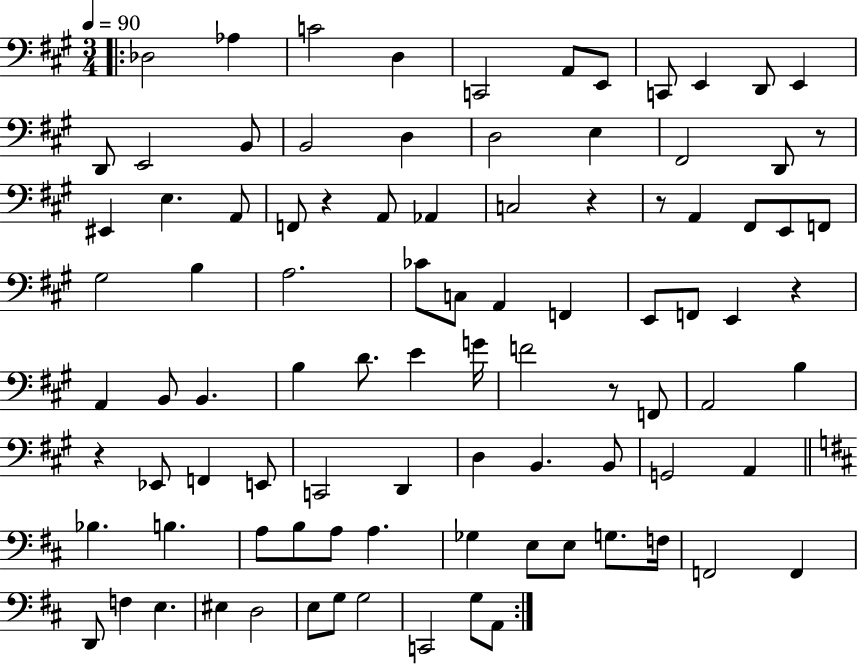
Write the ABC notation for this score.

X:1
T:
M:3/4
L:1/8
Q:1/4=90
K:A clef=bass
|: _D,4 _A,2 | =C4 D,2 | =C,,4 A,, E,, | =C,, E,,2 D,, E,,2 |
D,, E,,4 B,, | B,,4 D,2 | D,4 E,2 | F,,4 D,, z |
^E,,2 =E,3 A,, | =F,, z2 A,, _A,,2 | =C,4 z2 | z A,,2 F,, E,, =F,, |
G,4 B,2 | A,6 | _C =C, A,,2 =F,,2 | E,, =F,, E,,2 z2 |
A,,2 B,, B,,3 | B,2 D3/2 E2 =G/2 | =F4 z =F,, | A,,4 B,2 |
z2 _E,, =F,,2 =E,, | =C,,4 D,,2 | D,2 B,,3 B,, | =G,,4 A,,2 ||
K:D clef=bass
_B,3 =B,3 | A, B, A, A,3 | _G,2 E, E, =G,3/2 =F,/2 | =F,,4 =F,,2 |
D,, =F,2 E,3 | ^E,2 D,4 | E, G, G,4 | =C,,4 G, A,, :|